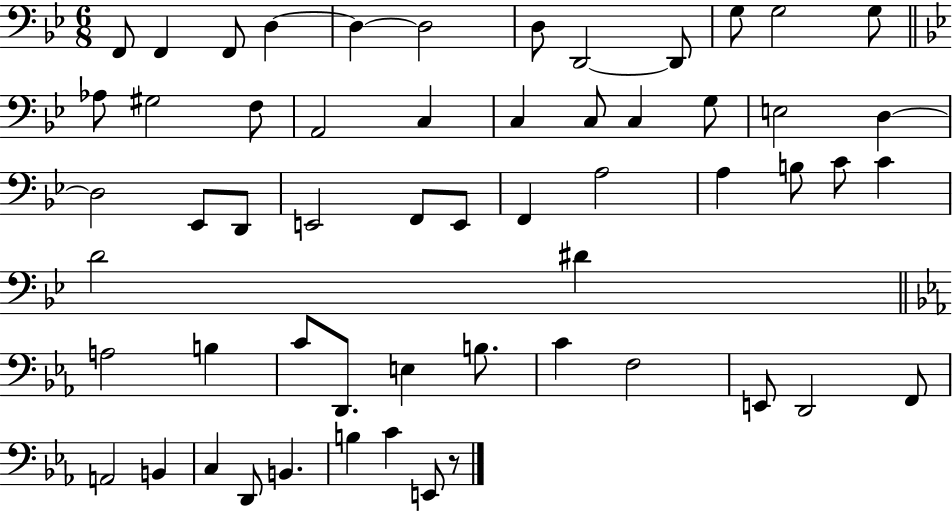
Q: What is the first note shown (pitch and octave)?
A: F2